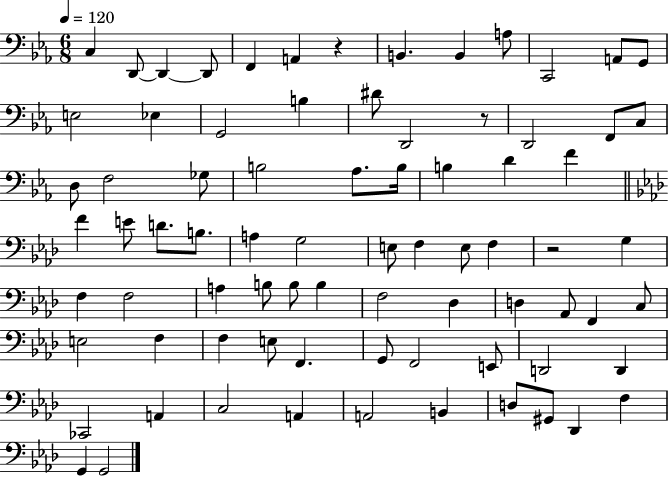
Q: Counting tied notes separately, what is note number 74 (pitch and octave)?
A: G2